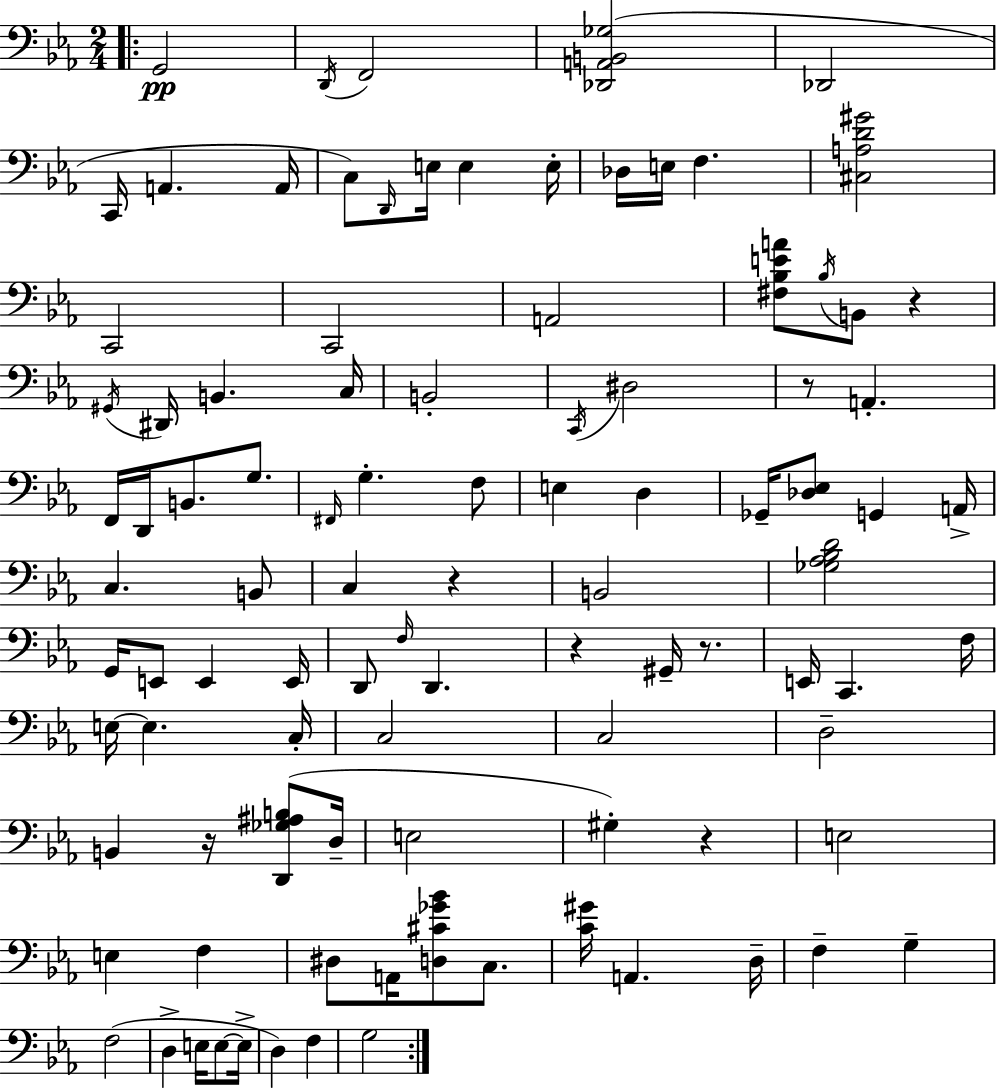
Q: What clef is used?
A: bass